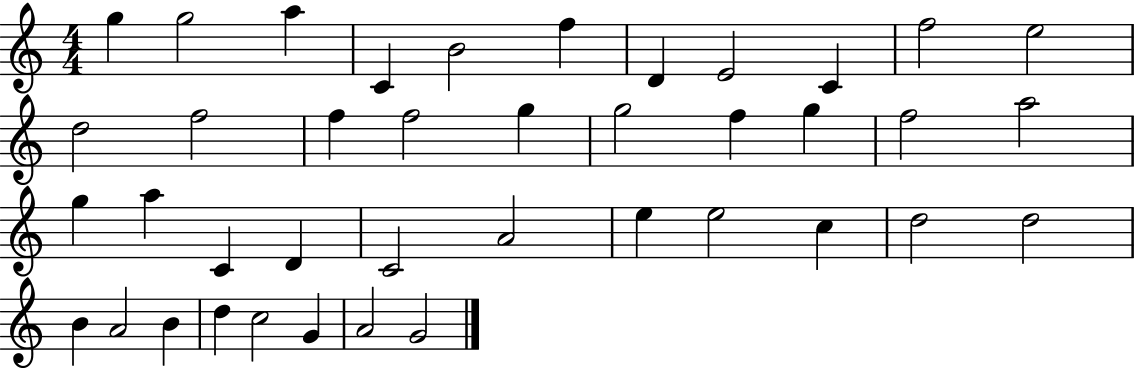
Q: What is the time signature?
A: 4/4